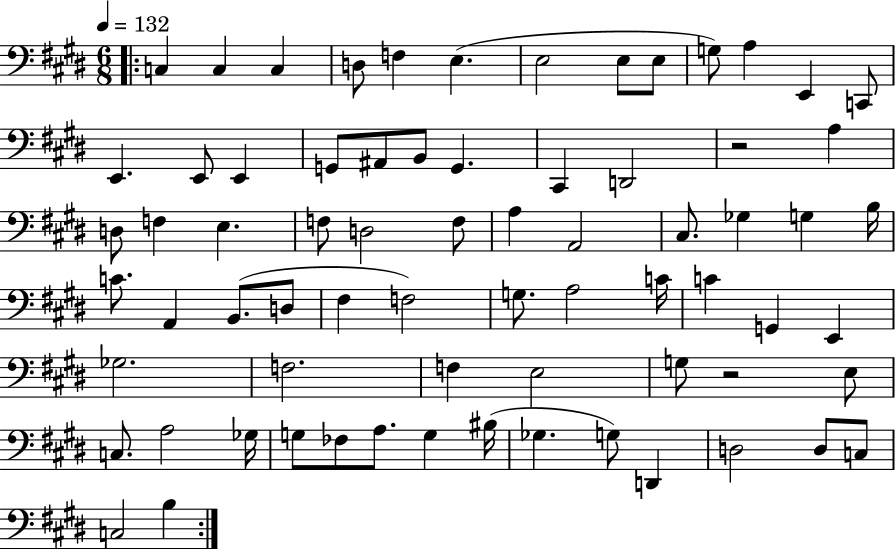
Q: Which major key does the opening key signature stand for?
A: E major